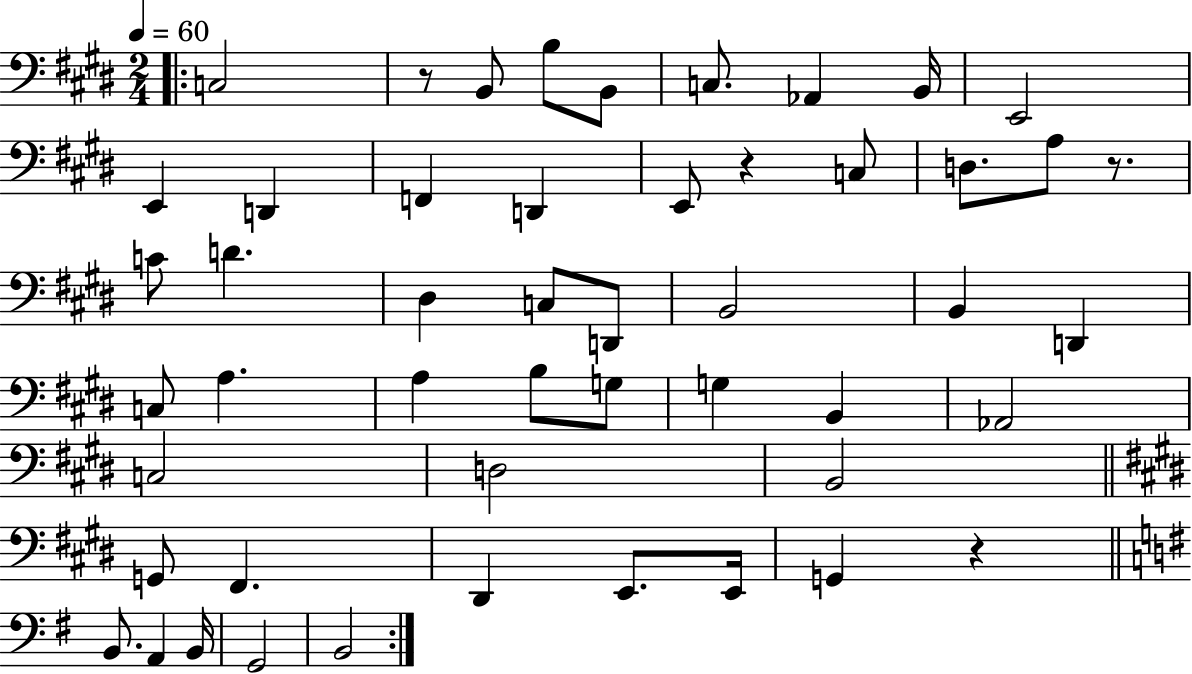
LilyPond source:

{
  \clef bass
  \numericTimeSignature
  \time 2/4
  \key e \major
  \tempo 4 = 60
  \repeat volta 2 { \bar ".|:" c2 | r8 b,8 b8 b,8 | c8. aes,4 b,16 | e,2 | \break e,4 d,4 | f,4 d,4 | e,8 r4 c8 | d8. a8 r8. | \break c'8 d'4. | dis4 c8 d,8 | b,2 | b,4 d,4 | \break c8 a4. | a4 b8 g8 | g4 b,4 | aes,2 | \break c2 | d2 | b,2 | \bar "||" \break \key e \major g,8 fis,4. | dis,4 e,8. e,16 | g,4 r4 | \bar "||" \break \key g \major b,8. a,4 b,16 | g,2 | b,2 | }
}